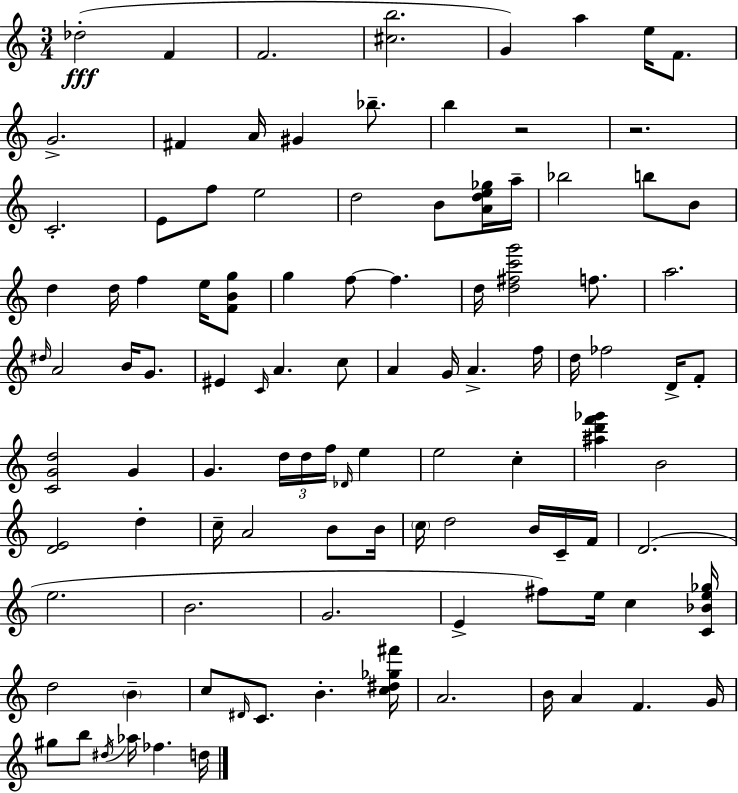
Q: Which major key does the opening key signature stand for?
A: C major